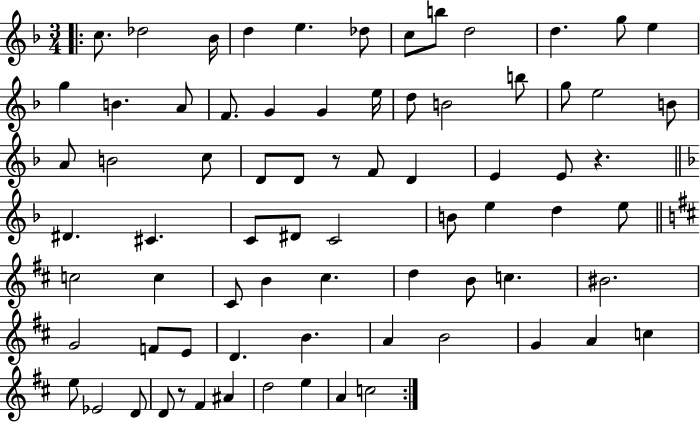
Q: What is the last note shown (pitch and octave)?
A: C5